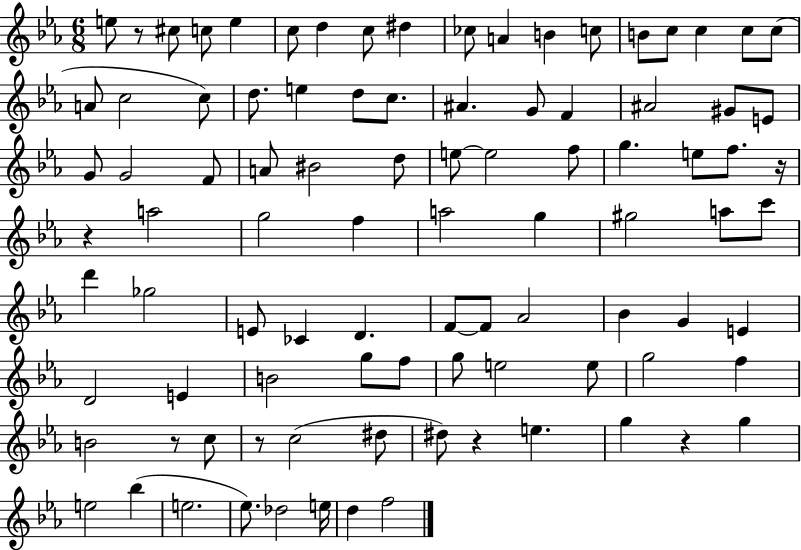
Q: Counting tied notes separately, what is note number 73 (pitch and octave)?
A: C5